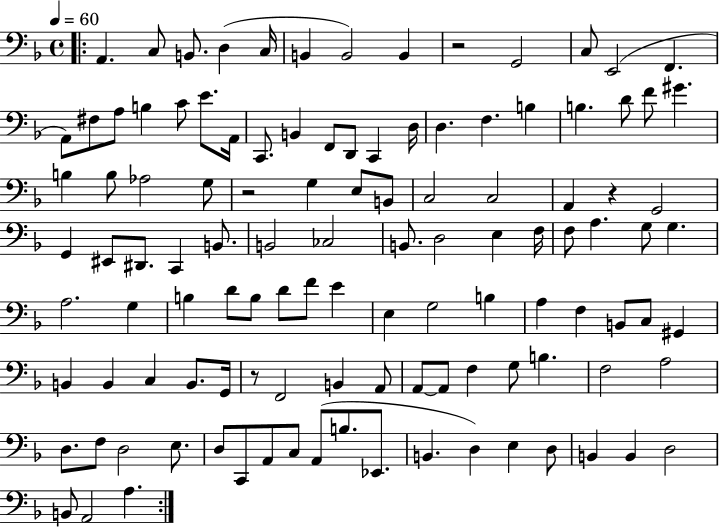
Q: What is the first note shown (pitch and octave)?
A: A2